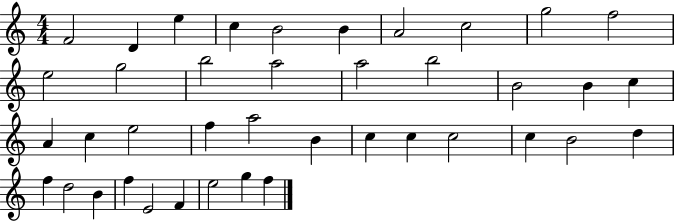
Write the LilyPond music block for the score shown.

{
  \clef treble
  \numericTimeSignature
  \time 4/4
  \key c \major
  f'2 d'4 e''4 | c''4 b'2 b'4 | a'2 c''2 | g''2 f''2 | \break e''2 g''2 | b''2 a''2 | a''2 b''2 | b'2 b'4 c''4 | \break a'4 c''4 e''2 | f''4 a''2 b'4 | c''4 c''4 c''2 | c''4 b'2 d''4 | \break f''4 d''2 b'4 | f''4 e'2 f'4 | e''2 g''4 f''4 | \bar "|."
}